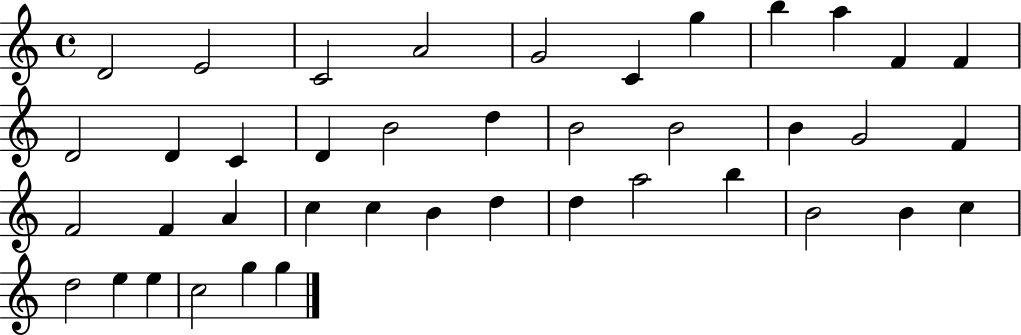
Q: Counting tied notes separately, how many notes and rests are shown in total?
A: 41